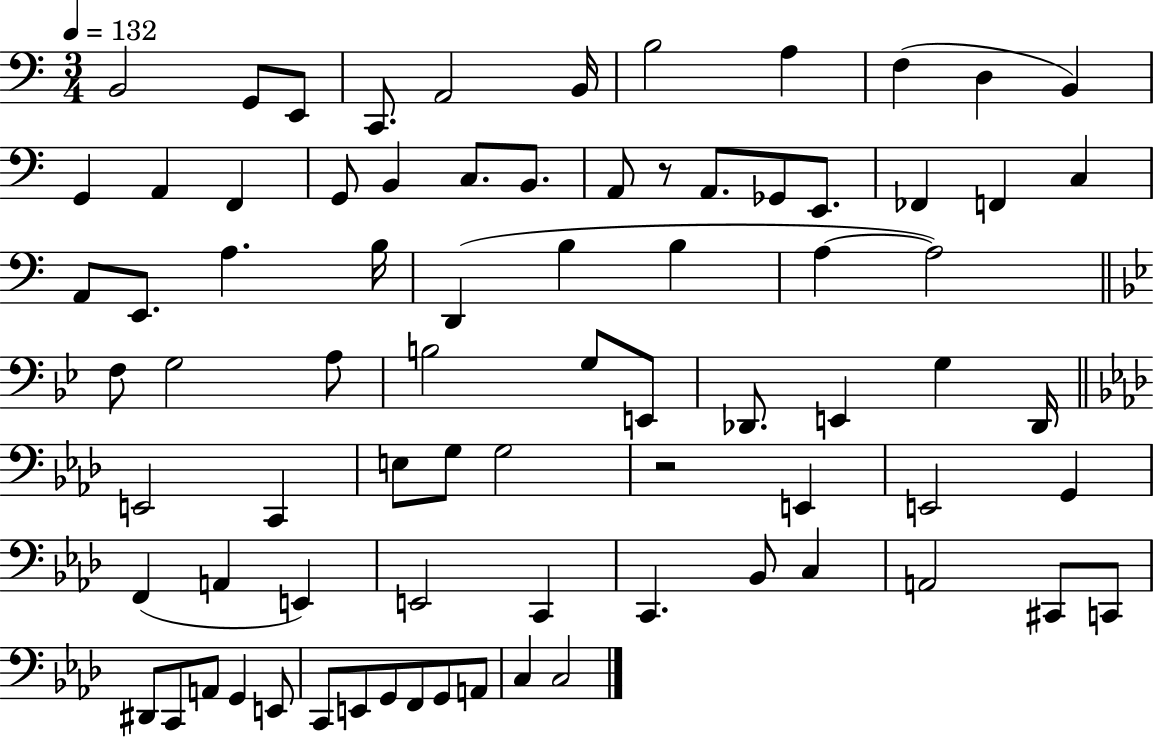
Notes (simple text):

B2/h G2/e E2/e C2/e. A2/h B2/s B3/h A3/q F3/q D3/q B2/q G2/q A2/q F2/q G2/e B2/q C3/e. B2/e. A2/e R/e A2/e. Gb2/e E2/e. Fb2/q F2/q C3/q A2/e E2/e. A3/q. B3/s D2/q B3/q B3/q A3/q A3/h F3/e G3/h A3/e B3/h G3/e E2/e Db2/e. E2/q G3/q Db2/s E2/h C2/q E3/e G3/e G3/h R/h E2/q E2/h G2/q F2/q A2/q E2/q E2/h C2/q C2/q. Bb2/e C3/q A2/h C#2/e C2/e D#2/e C2/e A2/e G2/q E2/e C2/e E2/e G2/e F2/e G2/e A2/e C3/q C3/h